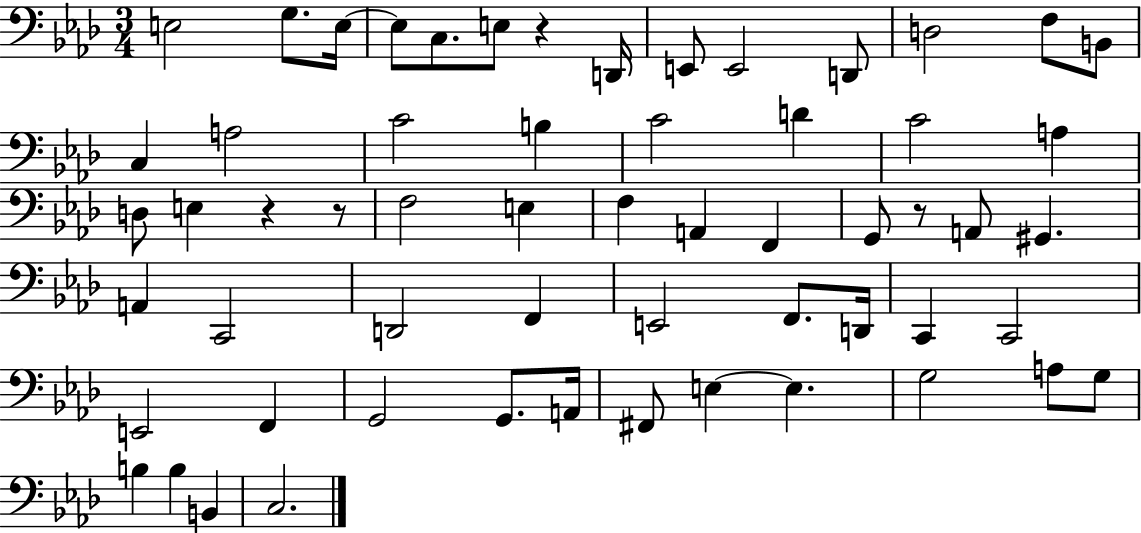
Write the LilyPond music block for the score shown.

{
  \clef bass
  \numericTimeSignature
  \time 3/4
  \key aes \major
  e2 g8. e16~ | e8 c8. e8 r4 d,16 | e,8 e,2 d,8 | d2 f8 b,8 | \break c4 a2 | c'2 b4 | c'2 d'4 | c'2 a4 | \break d8 e4 r4 r8 | f2 e4 | f4 a,4 f,4 | g,8 r8 a,8 gis,4. | \break a,4 c,2 | d,2 f,4 | e,2 f,8. d,16 | c,4 c,2 | \break e,2 f,4 | g,2 g,8. a,16 | fis,8 e4~ e4. | g2 a8 g8 | \break b4 b4 b,4 | c2. | \bar "|."
}